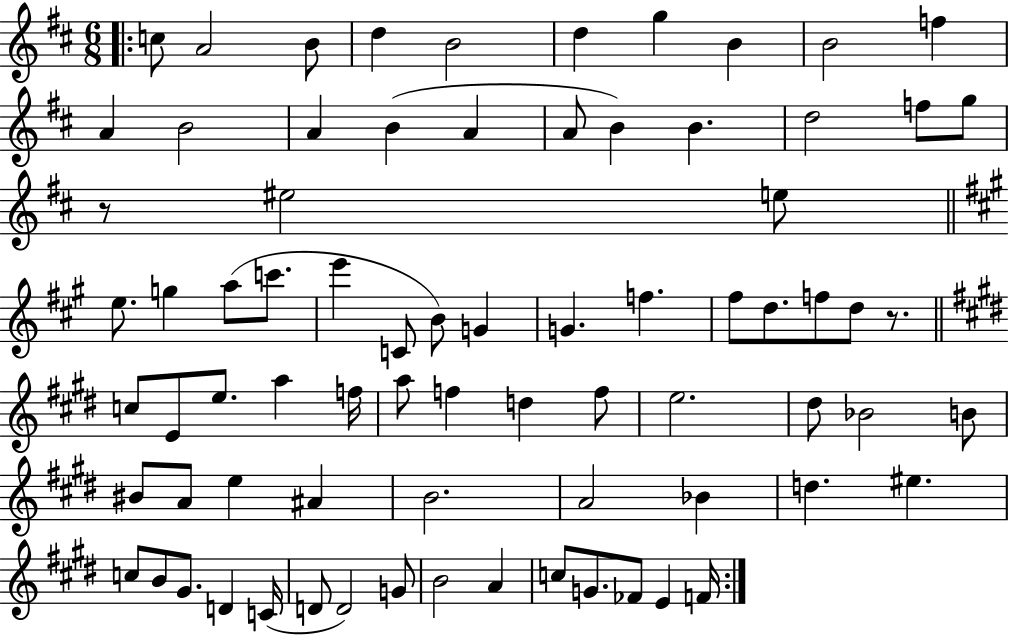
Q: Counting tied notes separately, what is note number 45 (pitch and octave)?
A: D5